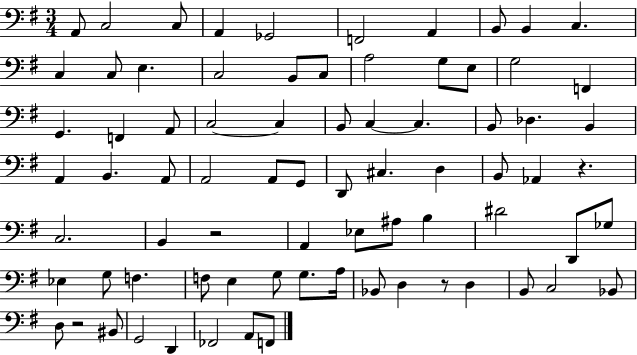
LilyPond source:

{
  \clef bass
  \numericTimeSignature
  \time 3/4
  \key g \major
  a,8 c2 c8 | a,4 ges,2 | f,2 a,4 | b,8 b,4 c4. | \break c4 c8 e4. | c2 b,8 c8 | a2 g8 e8 | g2 f,4 | \break g,4. f,4 a,8 | c2~ c4 | b,8 c4~ c4. | b,8 des4. b,4 | \break a,4 b,4. a,8 | a,2 a,8 g,8 | d,8 cis4. d4 | b,8 aes,4 r4. | \break c2. | b,4 r2 | a,4 ees8 ais8 b4 | dis'2 d,8 ges8 | \break ees4 g8 f4. | f8 e4 g8 g8. a16 | bes,8 d4 r8 d4 | b,8 c2 bes,8 | \break d8 r2 bis,8 | g,2 d,4 | fes,2 a,8 f,8 | \bar "|."
}